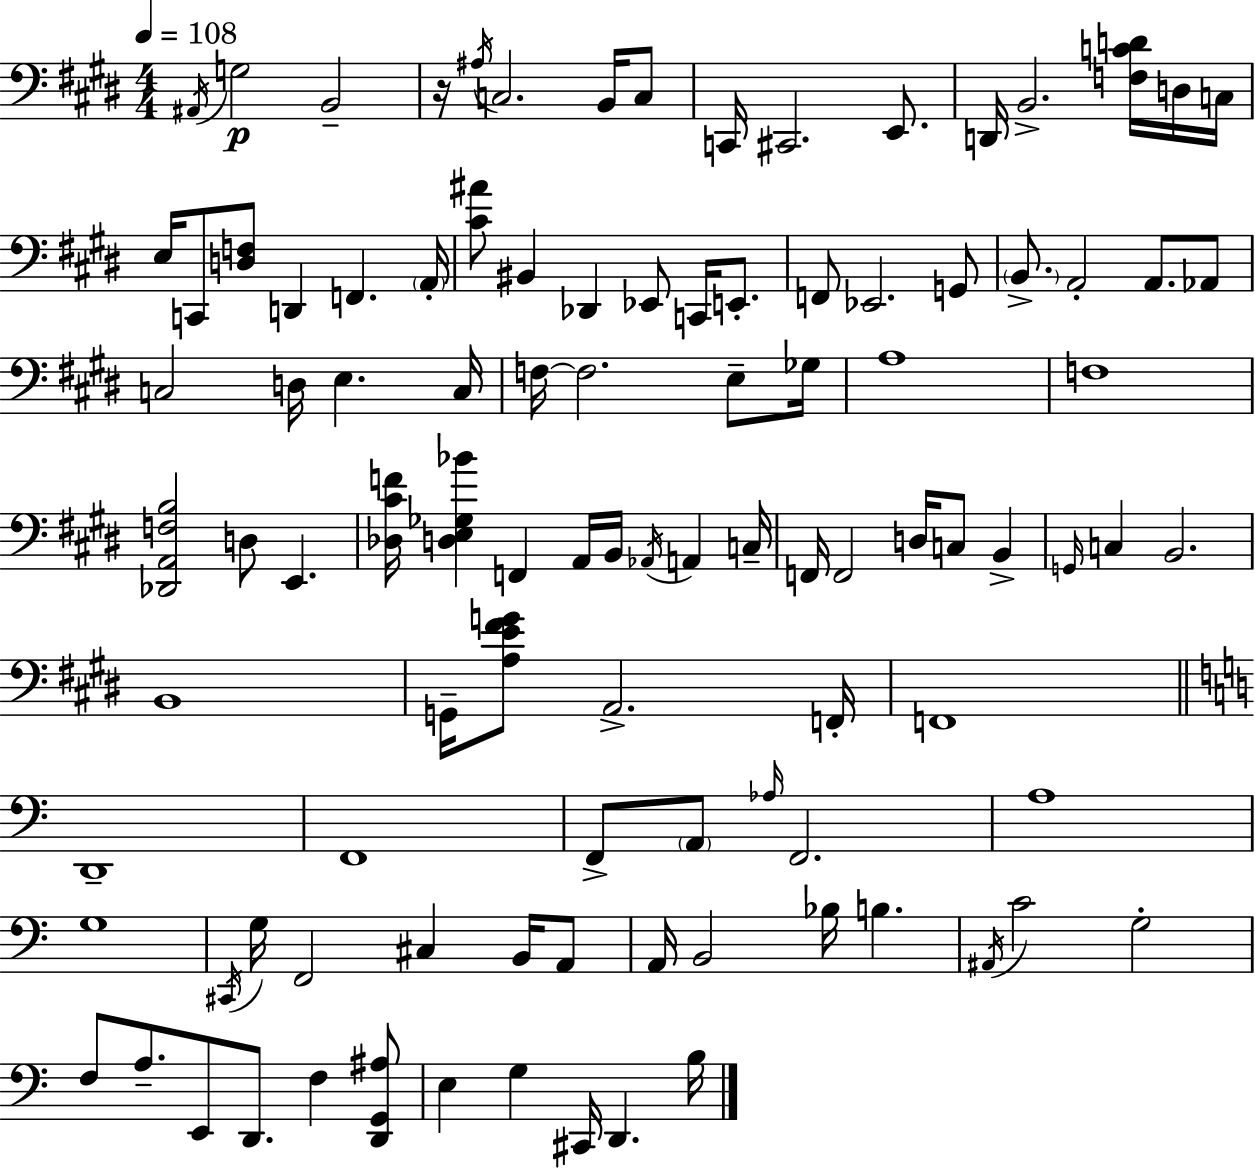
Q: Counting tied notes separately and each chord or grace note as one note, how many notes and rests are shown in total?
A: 102